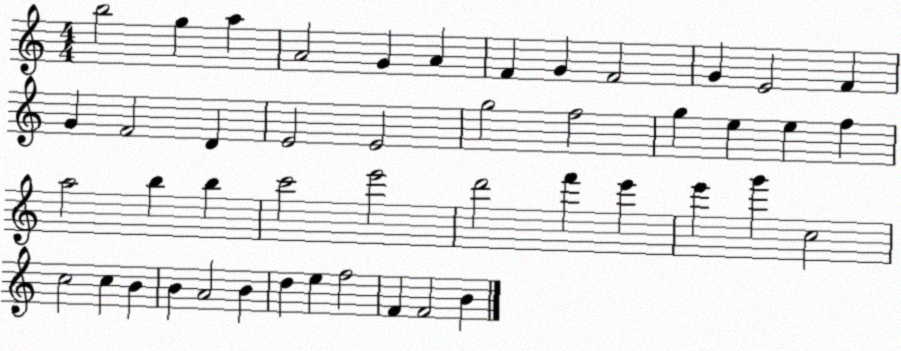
X:1
T:
M:4/4
L:1/8
K:C
b4 g2 a2 | A4 G2 A2 | F2 G2 F4 | G2 E4 F2 |
G2 F4 D2 | E4 E4 | g4 f4 | g2 e2 e2 f2 |
a4 b2 b2 | c'4 e'4 | d'4 f'2 e'2 | e'2 g'2 c4 |
c4 c2 B2 | B2 A4 B2 | d2 e2 f4 | F2 F4 B2 |]